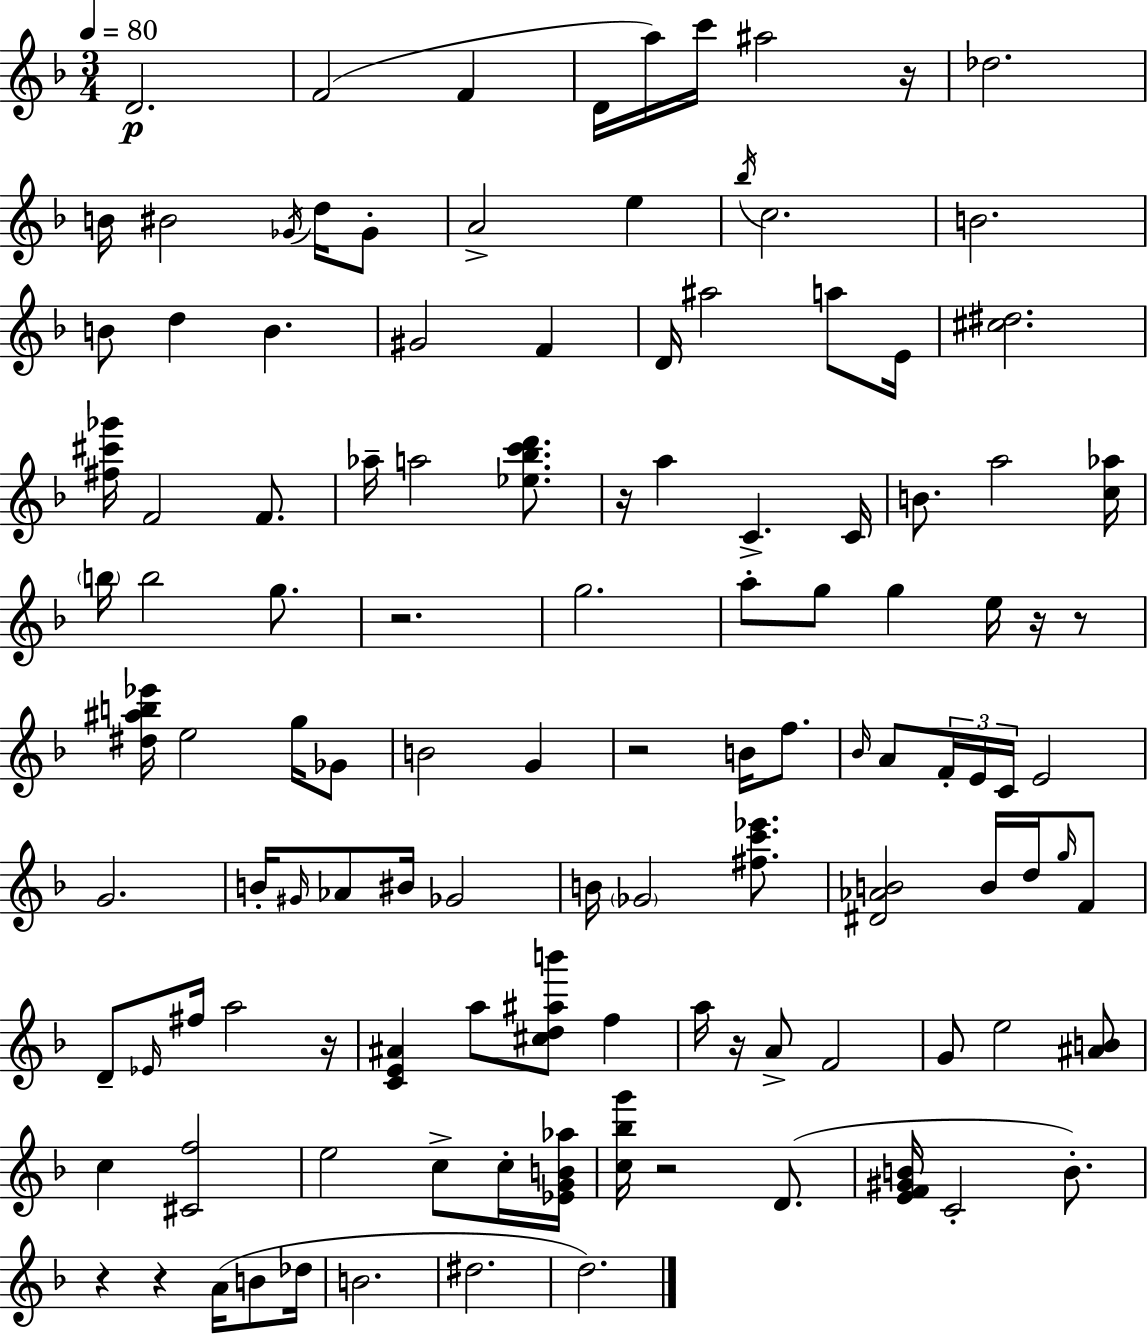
{
  \clef treble
  \numericTimeSignature
  \time 3/4
  \key d \minor
  \tempo 4 = 80
  d'2.\p | f'2( f'4 | d'16 a''16) c'''16 ais''2 r16 | des''2. | \break b'16 bis'2 \acciaccatura { ges'16 } d''16 ges'8-. | a'2-> e''4 | \acciaccatura { bes''16 } c''2. | b'2. | \break b'8 d''4 b'4. | gis'2 f'4 | d'16 ais''2 a''8 e'16 | <cis'' dis''>2. | \break <fis'' cis''' ges'''>16 f'2 f'8. | aes''16-- a''2 <ees'' bes'' c''' d'''>8. | r16 a''4 c'4.-> c'16 | b'8. a''2 <c'' aes''>16 | \break \parenthesize b''16 b''2 g''8. | r2. | g''2. | a''8-. g''8 g''4 e''16 r16 r8 | \break <dis'' ais'' b'' ees'''>16 e''2 g''16 ges'8 | b'2 g'4 | r2 b'16 f''8. | \grace { bes'16 } a'8 \tuplet 3/2 { f'16-. e'16 c'16 } e'2 | \break g'2. | b'16-. \grace { gis'16 } aes'8 bis'16 ges'2 | b'16 \parenthesize ges'2 <fis'' c''' ees'''>8. | <dis' aes' b'>2 b'16 d''16 \grace { g''16 } f'8 | \break d'8-- \grace { ees'16 } fis''16 a''2 r16 | <c' e' ais'>4 a''8 <cis'' d'' ais'' b'''>8 f''4 | a''16 r16 a'8-> f'2 | g'8 e''2 <ais' b'>8 | \break c''4 <cis' f''>2 | e''2 c''8-> c''16-. <ees' g' b' aes''>16 | <c'' bes'' g'''>16 r2 d'8.( | <e' f' gis' b'>16 c'2-. b'8.-.) | \break r4 r4 a'16( b'8 des''16 | b'2. | dis''2. | d''2.) | \break \bar "|."
}